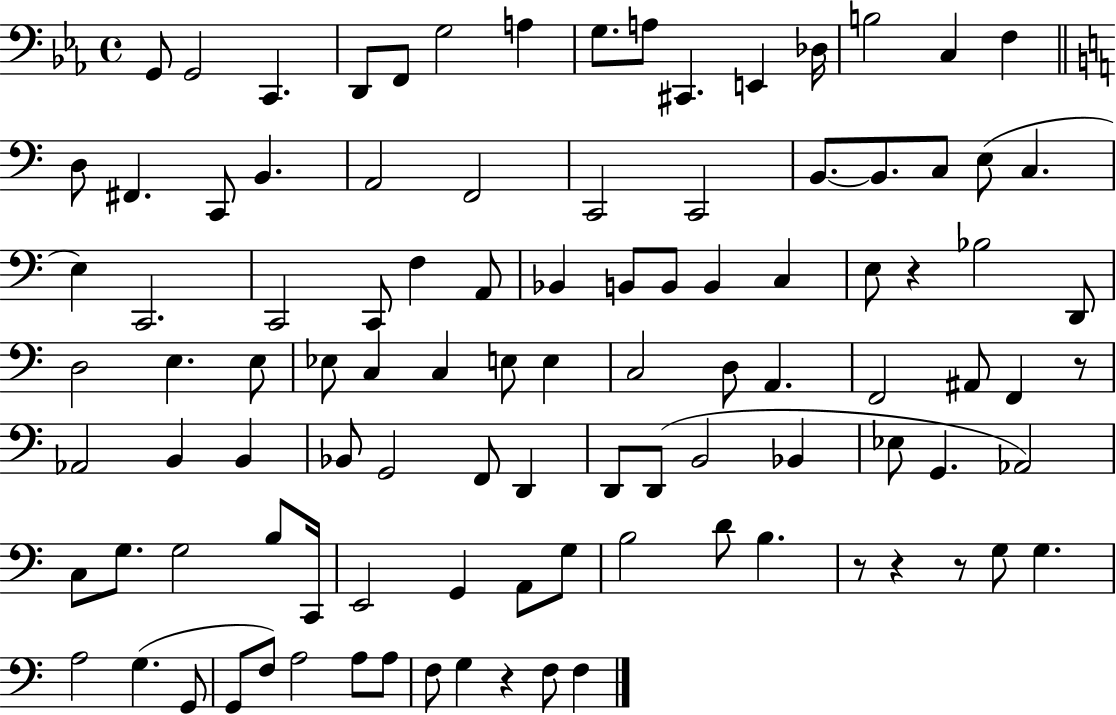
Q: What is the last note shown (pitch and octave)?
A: F3